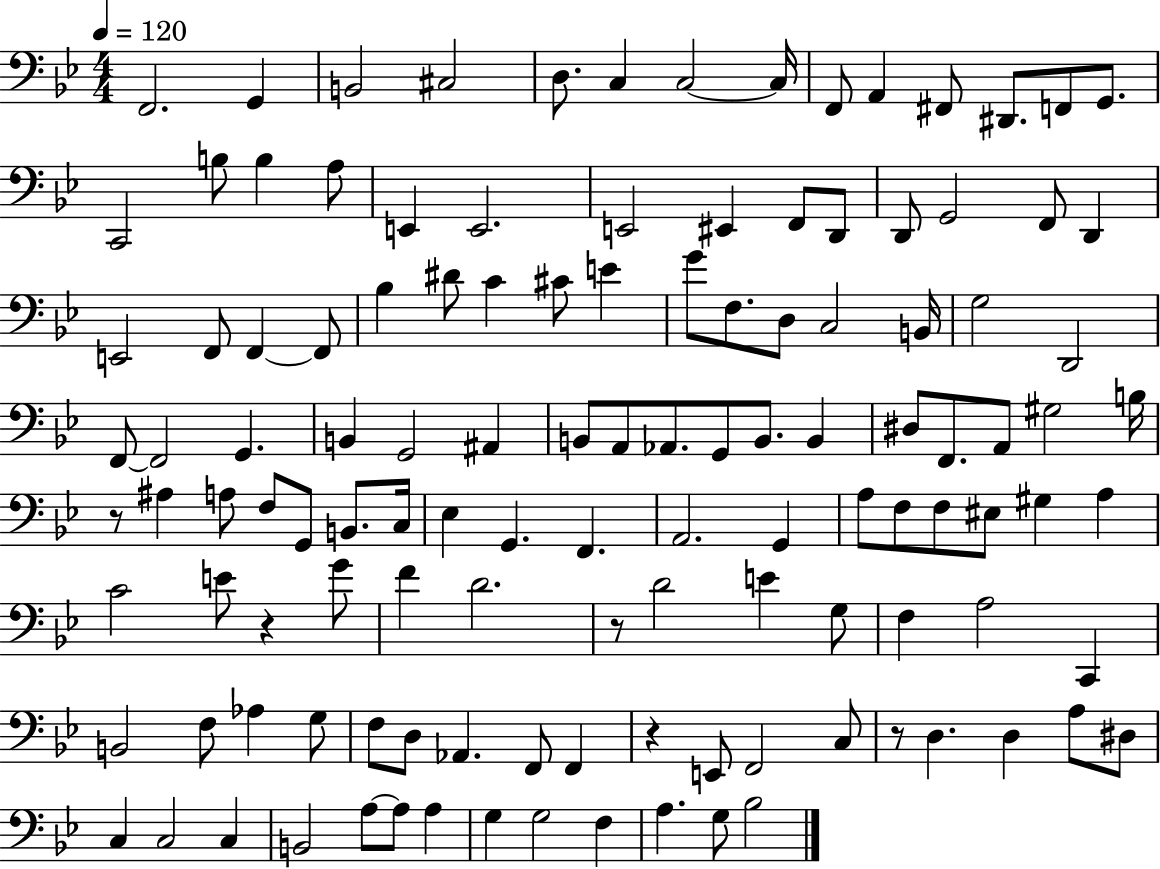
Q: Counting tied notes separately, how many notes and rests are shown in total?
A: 123